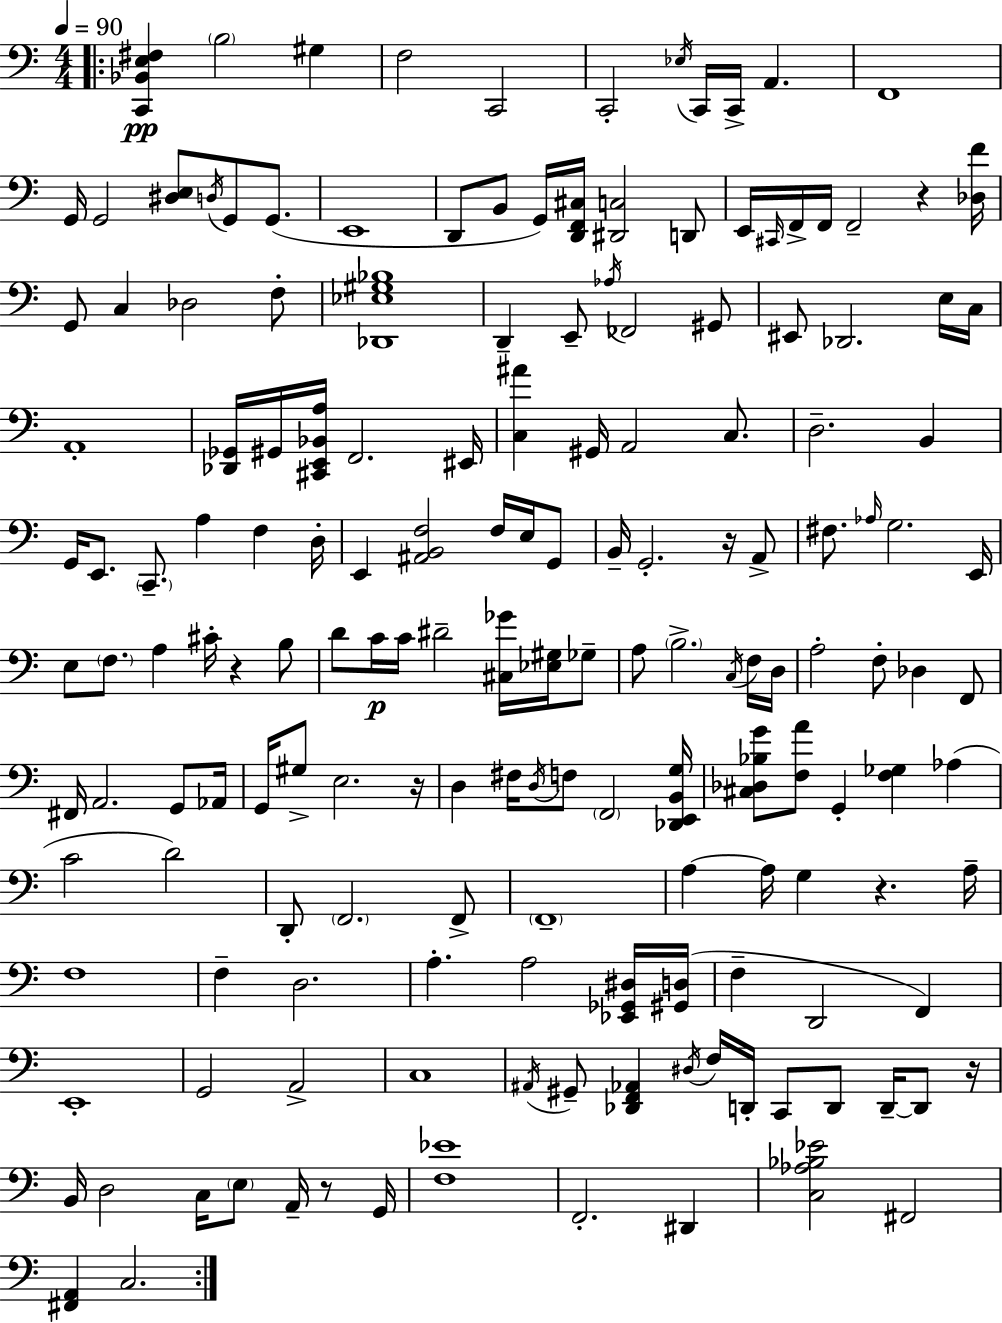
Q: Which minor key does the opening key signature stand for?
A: A minor